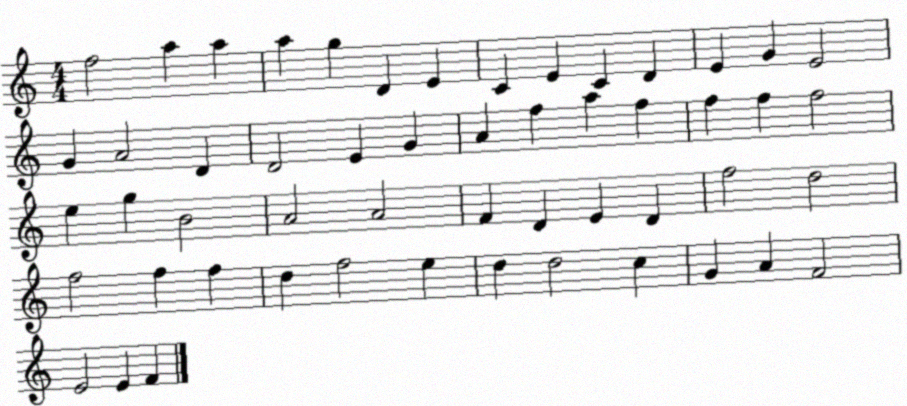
X:1
T:
M:4/4
L:1/8
K:C
f4 a2 a2 | a2 g2 D2 E2 | C2 E2 C2 D2 | E2 G2 E4 |
G2 A4 D2 | D4 E2 G2 | A2 f2 a2 f2 | f2 f2 f4 |
e2 g2 B4 | A4 A4 | F2 D2 E2 D2 | f4 d4 |
f4 f2 f2 | d2 f4 e2 | d2 d4 c2 | G2 A2 F4 |
E4 E2 F2 |]